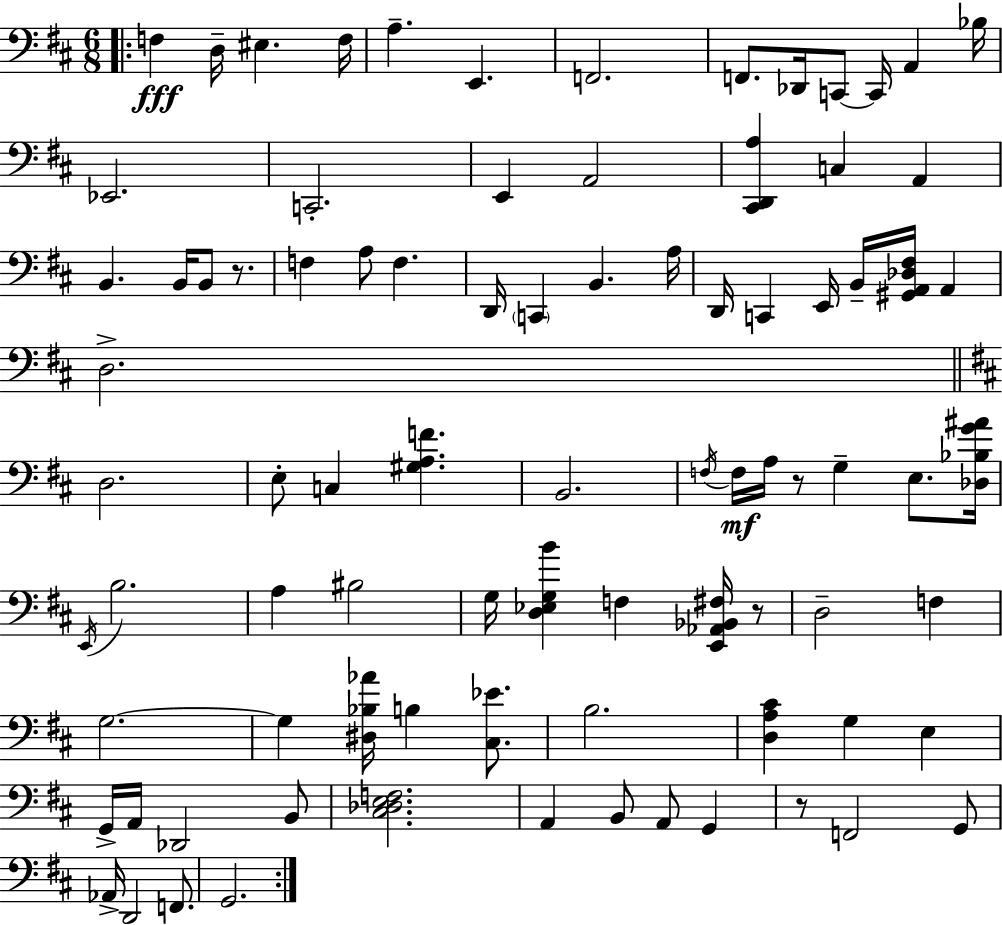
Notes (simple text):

F3/q D3/s E#3/q. F3/s A3/q. E2/q. F2/h. F2/e. Db2/s C2/e C2/s A2/q Bb3/s Eb2/h. C2/h. E2/q A2/h [C#2,D2,A3]/q C3/q A2/q B2/q. B2/s B2/e R/e. F3/q A3/e F3/q. D2/s C2/q B2/q. A3/s D2/s C2/q E2/s B2/s [G#2,A2,Db3,F#3]/s A2/q D3/h. D3/h. E3/e C3/q [G#3,A3,F4]/q. B2/h. {F3/s} F3/s A3/s R/e G3/q E3/e. [Db3,Bb3,G4,A#4]/s {E2/s} B3/h. A3/q B#3/h G3/s [D3,Eb3,G3,B4]/q F3/q [E2,Ab2,Bb2,F#3]/s R/e D3/h F3/q G3/h. G3/q [D#3,Bb3,Ab4]/s B3/q [C#3,Eb4]/e. B3/h. [D3,A3,C#4]/q G3/q E3/q G2/s A2/s Db2/h B2/e [C#3,Db3,E3,F3]/h. A2/q B2/e A2/e G2/q R/e F2/h G2/e Ab2/s D2/h F2/e. G2/h.